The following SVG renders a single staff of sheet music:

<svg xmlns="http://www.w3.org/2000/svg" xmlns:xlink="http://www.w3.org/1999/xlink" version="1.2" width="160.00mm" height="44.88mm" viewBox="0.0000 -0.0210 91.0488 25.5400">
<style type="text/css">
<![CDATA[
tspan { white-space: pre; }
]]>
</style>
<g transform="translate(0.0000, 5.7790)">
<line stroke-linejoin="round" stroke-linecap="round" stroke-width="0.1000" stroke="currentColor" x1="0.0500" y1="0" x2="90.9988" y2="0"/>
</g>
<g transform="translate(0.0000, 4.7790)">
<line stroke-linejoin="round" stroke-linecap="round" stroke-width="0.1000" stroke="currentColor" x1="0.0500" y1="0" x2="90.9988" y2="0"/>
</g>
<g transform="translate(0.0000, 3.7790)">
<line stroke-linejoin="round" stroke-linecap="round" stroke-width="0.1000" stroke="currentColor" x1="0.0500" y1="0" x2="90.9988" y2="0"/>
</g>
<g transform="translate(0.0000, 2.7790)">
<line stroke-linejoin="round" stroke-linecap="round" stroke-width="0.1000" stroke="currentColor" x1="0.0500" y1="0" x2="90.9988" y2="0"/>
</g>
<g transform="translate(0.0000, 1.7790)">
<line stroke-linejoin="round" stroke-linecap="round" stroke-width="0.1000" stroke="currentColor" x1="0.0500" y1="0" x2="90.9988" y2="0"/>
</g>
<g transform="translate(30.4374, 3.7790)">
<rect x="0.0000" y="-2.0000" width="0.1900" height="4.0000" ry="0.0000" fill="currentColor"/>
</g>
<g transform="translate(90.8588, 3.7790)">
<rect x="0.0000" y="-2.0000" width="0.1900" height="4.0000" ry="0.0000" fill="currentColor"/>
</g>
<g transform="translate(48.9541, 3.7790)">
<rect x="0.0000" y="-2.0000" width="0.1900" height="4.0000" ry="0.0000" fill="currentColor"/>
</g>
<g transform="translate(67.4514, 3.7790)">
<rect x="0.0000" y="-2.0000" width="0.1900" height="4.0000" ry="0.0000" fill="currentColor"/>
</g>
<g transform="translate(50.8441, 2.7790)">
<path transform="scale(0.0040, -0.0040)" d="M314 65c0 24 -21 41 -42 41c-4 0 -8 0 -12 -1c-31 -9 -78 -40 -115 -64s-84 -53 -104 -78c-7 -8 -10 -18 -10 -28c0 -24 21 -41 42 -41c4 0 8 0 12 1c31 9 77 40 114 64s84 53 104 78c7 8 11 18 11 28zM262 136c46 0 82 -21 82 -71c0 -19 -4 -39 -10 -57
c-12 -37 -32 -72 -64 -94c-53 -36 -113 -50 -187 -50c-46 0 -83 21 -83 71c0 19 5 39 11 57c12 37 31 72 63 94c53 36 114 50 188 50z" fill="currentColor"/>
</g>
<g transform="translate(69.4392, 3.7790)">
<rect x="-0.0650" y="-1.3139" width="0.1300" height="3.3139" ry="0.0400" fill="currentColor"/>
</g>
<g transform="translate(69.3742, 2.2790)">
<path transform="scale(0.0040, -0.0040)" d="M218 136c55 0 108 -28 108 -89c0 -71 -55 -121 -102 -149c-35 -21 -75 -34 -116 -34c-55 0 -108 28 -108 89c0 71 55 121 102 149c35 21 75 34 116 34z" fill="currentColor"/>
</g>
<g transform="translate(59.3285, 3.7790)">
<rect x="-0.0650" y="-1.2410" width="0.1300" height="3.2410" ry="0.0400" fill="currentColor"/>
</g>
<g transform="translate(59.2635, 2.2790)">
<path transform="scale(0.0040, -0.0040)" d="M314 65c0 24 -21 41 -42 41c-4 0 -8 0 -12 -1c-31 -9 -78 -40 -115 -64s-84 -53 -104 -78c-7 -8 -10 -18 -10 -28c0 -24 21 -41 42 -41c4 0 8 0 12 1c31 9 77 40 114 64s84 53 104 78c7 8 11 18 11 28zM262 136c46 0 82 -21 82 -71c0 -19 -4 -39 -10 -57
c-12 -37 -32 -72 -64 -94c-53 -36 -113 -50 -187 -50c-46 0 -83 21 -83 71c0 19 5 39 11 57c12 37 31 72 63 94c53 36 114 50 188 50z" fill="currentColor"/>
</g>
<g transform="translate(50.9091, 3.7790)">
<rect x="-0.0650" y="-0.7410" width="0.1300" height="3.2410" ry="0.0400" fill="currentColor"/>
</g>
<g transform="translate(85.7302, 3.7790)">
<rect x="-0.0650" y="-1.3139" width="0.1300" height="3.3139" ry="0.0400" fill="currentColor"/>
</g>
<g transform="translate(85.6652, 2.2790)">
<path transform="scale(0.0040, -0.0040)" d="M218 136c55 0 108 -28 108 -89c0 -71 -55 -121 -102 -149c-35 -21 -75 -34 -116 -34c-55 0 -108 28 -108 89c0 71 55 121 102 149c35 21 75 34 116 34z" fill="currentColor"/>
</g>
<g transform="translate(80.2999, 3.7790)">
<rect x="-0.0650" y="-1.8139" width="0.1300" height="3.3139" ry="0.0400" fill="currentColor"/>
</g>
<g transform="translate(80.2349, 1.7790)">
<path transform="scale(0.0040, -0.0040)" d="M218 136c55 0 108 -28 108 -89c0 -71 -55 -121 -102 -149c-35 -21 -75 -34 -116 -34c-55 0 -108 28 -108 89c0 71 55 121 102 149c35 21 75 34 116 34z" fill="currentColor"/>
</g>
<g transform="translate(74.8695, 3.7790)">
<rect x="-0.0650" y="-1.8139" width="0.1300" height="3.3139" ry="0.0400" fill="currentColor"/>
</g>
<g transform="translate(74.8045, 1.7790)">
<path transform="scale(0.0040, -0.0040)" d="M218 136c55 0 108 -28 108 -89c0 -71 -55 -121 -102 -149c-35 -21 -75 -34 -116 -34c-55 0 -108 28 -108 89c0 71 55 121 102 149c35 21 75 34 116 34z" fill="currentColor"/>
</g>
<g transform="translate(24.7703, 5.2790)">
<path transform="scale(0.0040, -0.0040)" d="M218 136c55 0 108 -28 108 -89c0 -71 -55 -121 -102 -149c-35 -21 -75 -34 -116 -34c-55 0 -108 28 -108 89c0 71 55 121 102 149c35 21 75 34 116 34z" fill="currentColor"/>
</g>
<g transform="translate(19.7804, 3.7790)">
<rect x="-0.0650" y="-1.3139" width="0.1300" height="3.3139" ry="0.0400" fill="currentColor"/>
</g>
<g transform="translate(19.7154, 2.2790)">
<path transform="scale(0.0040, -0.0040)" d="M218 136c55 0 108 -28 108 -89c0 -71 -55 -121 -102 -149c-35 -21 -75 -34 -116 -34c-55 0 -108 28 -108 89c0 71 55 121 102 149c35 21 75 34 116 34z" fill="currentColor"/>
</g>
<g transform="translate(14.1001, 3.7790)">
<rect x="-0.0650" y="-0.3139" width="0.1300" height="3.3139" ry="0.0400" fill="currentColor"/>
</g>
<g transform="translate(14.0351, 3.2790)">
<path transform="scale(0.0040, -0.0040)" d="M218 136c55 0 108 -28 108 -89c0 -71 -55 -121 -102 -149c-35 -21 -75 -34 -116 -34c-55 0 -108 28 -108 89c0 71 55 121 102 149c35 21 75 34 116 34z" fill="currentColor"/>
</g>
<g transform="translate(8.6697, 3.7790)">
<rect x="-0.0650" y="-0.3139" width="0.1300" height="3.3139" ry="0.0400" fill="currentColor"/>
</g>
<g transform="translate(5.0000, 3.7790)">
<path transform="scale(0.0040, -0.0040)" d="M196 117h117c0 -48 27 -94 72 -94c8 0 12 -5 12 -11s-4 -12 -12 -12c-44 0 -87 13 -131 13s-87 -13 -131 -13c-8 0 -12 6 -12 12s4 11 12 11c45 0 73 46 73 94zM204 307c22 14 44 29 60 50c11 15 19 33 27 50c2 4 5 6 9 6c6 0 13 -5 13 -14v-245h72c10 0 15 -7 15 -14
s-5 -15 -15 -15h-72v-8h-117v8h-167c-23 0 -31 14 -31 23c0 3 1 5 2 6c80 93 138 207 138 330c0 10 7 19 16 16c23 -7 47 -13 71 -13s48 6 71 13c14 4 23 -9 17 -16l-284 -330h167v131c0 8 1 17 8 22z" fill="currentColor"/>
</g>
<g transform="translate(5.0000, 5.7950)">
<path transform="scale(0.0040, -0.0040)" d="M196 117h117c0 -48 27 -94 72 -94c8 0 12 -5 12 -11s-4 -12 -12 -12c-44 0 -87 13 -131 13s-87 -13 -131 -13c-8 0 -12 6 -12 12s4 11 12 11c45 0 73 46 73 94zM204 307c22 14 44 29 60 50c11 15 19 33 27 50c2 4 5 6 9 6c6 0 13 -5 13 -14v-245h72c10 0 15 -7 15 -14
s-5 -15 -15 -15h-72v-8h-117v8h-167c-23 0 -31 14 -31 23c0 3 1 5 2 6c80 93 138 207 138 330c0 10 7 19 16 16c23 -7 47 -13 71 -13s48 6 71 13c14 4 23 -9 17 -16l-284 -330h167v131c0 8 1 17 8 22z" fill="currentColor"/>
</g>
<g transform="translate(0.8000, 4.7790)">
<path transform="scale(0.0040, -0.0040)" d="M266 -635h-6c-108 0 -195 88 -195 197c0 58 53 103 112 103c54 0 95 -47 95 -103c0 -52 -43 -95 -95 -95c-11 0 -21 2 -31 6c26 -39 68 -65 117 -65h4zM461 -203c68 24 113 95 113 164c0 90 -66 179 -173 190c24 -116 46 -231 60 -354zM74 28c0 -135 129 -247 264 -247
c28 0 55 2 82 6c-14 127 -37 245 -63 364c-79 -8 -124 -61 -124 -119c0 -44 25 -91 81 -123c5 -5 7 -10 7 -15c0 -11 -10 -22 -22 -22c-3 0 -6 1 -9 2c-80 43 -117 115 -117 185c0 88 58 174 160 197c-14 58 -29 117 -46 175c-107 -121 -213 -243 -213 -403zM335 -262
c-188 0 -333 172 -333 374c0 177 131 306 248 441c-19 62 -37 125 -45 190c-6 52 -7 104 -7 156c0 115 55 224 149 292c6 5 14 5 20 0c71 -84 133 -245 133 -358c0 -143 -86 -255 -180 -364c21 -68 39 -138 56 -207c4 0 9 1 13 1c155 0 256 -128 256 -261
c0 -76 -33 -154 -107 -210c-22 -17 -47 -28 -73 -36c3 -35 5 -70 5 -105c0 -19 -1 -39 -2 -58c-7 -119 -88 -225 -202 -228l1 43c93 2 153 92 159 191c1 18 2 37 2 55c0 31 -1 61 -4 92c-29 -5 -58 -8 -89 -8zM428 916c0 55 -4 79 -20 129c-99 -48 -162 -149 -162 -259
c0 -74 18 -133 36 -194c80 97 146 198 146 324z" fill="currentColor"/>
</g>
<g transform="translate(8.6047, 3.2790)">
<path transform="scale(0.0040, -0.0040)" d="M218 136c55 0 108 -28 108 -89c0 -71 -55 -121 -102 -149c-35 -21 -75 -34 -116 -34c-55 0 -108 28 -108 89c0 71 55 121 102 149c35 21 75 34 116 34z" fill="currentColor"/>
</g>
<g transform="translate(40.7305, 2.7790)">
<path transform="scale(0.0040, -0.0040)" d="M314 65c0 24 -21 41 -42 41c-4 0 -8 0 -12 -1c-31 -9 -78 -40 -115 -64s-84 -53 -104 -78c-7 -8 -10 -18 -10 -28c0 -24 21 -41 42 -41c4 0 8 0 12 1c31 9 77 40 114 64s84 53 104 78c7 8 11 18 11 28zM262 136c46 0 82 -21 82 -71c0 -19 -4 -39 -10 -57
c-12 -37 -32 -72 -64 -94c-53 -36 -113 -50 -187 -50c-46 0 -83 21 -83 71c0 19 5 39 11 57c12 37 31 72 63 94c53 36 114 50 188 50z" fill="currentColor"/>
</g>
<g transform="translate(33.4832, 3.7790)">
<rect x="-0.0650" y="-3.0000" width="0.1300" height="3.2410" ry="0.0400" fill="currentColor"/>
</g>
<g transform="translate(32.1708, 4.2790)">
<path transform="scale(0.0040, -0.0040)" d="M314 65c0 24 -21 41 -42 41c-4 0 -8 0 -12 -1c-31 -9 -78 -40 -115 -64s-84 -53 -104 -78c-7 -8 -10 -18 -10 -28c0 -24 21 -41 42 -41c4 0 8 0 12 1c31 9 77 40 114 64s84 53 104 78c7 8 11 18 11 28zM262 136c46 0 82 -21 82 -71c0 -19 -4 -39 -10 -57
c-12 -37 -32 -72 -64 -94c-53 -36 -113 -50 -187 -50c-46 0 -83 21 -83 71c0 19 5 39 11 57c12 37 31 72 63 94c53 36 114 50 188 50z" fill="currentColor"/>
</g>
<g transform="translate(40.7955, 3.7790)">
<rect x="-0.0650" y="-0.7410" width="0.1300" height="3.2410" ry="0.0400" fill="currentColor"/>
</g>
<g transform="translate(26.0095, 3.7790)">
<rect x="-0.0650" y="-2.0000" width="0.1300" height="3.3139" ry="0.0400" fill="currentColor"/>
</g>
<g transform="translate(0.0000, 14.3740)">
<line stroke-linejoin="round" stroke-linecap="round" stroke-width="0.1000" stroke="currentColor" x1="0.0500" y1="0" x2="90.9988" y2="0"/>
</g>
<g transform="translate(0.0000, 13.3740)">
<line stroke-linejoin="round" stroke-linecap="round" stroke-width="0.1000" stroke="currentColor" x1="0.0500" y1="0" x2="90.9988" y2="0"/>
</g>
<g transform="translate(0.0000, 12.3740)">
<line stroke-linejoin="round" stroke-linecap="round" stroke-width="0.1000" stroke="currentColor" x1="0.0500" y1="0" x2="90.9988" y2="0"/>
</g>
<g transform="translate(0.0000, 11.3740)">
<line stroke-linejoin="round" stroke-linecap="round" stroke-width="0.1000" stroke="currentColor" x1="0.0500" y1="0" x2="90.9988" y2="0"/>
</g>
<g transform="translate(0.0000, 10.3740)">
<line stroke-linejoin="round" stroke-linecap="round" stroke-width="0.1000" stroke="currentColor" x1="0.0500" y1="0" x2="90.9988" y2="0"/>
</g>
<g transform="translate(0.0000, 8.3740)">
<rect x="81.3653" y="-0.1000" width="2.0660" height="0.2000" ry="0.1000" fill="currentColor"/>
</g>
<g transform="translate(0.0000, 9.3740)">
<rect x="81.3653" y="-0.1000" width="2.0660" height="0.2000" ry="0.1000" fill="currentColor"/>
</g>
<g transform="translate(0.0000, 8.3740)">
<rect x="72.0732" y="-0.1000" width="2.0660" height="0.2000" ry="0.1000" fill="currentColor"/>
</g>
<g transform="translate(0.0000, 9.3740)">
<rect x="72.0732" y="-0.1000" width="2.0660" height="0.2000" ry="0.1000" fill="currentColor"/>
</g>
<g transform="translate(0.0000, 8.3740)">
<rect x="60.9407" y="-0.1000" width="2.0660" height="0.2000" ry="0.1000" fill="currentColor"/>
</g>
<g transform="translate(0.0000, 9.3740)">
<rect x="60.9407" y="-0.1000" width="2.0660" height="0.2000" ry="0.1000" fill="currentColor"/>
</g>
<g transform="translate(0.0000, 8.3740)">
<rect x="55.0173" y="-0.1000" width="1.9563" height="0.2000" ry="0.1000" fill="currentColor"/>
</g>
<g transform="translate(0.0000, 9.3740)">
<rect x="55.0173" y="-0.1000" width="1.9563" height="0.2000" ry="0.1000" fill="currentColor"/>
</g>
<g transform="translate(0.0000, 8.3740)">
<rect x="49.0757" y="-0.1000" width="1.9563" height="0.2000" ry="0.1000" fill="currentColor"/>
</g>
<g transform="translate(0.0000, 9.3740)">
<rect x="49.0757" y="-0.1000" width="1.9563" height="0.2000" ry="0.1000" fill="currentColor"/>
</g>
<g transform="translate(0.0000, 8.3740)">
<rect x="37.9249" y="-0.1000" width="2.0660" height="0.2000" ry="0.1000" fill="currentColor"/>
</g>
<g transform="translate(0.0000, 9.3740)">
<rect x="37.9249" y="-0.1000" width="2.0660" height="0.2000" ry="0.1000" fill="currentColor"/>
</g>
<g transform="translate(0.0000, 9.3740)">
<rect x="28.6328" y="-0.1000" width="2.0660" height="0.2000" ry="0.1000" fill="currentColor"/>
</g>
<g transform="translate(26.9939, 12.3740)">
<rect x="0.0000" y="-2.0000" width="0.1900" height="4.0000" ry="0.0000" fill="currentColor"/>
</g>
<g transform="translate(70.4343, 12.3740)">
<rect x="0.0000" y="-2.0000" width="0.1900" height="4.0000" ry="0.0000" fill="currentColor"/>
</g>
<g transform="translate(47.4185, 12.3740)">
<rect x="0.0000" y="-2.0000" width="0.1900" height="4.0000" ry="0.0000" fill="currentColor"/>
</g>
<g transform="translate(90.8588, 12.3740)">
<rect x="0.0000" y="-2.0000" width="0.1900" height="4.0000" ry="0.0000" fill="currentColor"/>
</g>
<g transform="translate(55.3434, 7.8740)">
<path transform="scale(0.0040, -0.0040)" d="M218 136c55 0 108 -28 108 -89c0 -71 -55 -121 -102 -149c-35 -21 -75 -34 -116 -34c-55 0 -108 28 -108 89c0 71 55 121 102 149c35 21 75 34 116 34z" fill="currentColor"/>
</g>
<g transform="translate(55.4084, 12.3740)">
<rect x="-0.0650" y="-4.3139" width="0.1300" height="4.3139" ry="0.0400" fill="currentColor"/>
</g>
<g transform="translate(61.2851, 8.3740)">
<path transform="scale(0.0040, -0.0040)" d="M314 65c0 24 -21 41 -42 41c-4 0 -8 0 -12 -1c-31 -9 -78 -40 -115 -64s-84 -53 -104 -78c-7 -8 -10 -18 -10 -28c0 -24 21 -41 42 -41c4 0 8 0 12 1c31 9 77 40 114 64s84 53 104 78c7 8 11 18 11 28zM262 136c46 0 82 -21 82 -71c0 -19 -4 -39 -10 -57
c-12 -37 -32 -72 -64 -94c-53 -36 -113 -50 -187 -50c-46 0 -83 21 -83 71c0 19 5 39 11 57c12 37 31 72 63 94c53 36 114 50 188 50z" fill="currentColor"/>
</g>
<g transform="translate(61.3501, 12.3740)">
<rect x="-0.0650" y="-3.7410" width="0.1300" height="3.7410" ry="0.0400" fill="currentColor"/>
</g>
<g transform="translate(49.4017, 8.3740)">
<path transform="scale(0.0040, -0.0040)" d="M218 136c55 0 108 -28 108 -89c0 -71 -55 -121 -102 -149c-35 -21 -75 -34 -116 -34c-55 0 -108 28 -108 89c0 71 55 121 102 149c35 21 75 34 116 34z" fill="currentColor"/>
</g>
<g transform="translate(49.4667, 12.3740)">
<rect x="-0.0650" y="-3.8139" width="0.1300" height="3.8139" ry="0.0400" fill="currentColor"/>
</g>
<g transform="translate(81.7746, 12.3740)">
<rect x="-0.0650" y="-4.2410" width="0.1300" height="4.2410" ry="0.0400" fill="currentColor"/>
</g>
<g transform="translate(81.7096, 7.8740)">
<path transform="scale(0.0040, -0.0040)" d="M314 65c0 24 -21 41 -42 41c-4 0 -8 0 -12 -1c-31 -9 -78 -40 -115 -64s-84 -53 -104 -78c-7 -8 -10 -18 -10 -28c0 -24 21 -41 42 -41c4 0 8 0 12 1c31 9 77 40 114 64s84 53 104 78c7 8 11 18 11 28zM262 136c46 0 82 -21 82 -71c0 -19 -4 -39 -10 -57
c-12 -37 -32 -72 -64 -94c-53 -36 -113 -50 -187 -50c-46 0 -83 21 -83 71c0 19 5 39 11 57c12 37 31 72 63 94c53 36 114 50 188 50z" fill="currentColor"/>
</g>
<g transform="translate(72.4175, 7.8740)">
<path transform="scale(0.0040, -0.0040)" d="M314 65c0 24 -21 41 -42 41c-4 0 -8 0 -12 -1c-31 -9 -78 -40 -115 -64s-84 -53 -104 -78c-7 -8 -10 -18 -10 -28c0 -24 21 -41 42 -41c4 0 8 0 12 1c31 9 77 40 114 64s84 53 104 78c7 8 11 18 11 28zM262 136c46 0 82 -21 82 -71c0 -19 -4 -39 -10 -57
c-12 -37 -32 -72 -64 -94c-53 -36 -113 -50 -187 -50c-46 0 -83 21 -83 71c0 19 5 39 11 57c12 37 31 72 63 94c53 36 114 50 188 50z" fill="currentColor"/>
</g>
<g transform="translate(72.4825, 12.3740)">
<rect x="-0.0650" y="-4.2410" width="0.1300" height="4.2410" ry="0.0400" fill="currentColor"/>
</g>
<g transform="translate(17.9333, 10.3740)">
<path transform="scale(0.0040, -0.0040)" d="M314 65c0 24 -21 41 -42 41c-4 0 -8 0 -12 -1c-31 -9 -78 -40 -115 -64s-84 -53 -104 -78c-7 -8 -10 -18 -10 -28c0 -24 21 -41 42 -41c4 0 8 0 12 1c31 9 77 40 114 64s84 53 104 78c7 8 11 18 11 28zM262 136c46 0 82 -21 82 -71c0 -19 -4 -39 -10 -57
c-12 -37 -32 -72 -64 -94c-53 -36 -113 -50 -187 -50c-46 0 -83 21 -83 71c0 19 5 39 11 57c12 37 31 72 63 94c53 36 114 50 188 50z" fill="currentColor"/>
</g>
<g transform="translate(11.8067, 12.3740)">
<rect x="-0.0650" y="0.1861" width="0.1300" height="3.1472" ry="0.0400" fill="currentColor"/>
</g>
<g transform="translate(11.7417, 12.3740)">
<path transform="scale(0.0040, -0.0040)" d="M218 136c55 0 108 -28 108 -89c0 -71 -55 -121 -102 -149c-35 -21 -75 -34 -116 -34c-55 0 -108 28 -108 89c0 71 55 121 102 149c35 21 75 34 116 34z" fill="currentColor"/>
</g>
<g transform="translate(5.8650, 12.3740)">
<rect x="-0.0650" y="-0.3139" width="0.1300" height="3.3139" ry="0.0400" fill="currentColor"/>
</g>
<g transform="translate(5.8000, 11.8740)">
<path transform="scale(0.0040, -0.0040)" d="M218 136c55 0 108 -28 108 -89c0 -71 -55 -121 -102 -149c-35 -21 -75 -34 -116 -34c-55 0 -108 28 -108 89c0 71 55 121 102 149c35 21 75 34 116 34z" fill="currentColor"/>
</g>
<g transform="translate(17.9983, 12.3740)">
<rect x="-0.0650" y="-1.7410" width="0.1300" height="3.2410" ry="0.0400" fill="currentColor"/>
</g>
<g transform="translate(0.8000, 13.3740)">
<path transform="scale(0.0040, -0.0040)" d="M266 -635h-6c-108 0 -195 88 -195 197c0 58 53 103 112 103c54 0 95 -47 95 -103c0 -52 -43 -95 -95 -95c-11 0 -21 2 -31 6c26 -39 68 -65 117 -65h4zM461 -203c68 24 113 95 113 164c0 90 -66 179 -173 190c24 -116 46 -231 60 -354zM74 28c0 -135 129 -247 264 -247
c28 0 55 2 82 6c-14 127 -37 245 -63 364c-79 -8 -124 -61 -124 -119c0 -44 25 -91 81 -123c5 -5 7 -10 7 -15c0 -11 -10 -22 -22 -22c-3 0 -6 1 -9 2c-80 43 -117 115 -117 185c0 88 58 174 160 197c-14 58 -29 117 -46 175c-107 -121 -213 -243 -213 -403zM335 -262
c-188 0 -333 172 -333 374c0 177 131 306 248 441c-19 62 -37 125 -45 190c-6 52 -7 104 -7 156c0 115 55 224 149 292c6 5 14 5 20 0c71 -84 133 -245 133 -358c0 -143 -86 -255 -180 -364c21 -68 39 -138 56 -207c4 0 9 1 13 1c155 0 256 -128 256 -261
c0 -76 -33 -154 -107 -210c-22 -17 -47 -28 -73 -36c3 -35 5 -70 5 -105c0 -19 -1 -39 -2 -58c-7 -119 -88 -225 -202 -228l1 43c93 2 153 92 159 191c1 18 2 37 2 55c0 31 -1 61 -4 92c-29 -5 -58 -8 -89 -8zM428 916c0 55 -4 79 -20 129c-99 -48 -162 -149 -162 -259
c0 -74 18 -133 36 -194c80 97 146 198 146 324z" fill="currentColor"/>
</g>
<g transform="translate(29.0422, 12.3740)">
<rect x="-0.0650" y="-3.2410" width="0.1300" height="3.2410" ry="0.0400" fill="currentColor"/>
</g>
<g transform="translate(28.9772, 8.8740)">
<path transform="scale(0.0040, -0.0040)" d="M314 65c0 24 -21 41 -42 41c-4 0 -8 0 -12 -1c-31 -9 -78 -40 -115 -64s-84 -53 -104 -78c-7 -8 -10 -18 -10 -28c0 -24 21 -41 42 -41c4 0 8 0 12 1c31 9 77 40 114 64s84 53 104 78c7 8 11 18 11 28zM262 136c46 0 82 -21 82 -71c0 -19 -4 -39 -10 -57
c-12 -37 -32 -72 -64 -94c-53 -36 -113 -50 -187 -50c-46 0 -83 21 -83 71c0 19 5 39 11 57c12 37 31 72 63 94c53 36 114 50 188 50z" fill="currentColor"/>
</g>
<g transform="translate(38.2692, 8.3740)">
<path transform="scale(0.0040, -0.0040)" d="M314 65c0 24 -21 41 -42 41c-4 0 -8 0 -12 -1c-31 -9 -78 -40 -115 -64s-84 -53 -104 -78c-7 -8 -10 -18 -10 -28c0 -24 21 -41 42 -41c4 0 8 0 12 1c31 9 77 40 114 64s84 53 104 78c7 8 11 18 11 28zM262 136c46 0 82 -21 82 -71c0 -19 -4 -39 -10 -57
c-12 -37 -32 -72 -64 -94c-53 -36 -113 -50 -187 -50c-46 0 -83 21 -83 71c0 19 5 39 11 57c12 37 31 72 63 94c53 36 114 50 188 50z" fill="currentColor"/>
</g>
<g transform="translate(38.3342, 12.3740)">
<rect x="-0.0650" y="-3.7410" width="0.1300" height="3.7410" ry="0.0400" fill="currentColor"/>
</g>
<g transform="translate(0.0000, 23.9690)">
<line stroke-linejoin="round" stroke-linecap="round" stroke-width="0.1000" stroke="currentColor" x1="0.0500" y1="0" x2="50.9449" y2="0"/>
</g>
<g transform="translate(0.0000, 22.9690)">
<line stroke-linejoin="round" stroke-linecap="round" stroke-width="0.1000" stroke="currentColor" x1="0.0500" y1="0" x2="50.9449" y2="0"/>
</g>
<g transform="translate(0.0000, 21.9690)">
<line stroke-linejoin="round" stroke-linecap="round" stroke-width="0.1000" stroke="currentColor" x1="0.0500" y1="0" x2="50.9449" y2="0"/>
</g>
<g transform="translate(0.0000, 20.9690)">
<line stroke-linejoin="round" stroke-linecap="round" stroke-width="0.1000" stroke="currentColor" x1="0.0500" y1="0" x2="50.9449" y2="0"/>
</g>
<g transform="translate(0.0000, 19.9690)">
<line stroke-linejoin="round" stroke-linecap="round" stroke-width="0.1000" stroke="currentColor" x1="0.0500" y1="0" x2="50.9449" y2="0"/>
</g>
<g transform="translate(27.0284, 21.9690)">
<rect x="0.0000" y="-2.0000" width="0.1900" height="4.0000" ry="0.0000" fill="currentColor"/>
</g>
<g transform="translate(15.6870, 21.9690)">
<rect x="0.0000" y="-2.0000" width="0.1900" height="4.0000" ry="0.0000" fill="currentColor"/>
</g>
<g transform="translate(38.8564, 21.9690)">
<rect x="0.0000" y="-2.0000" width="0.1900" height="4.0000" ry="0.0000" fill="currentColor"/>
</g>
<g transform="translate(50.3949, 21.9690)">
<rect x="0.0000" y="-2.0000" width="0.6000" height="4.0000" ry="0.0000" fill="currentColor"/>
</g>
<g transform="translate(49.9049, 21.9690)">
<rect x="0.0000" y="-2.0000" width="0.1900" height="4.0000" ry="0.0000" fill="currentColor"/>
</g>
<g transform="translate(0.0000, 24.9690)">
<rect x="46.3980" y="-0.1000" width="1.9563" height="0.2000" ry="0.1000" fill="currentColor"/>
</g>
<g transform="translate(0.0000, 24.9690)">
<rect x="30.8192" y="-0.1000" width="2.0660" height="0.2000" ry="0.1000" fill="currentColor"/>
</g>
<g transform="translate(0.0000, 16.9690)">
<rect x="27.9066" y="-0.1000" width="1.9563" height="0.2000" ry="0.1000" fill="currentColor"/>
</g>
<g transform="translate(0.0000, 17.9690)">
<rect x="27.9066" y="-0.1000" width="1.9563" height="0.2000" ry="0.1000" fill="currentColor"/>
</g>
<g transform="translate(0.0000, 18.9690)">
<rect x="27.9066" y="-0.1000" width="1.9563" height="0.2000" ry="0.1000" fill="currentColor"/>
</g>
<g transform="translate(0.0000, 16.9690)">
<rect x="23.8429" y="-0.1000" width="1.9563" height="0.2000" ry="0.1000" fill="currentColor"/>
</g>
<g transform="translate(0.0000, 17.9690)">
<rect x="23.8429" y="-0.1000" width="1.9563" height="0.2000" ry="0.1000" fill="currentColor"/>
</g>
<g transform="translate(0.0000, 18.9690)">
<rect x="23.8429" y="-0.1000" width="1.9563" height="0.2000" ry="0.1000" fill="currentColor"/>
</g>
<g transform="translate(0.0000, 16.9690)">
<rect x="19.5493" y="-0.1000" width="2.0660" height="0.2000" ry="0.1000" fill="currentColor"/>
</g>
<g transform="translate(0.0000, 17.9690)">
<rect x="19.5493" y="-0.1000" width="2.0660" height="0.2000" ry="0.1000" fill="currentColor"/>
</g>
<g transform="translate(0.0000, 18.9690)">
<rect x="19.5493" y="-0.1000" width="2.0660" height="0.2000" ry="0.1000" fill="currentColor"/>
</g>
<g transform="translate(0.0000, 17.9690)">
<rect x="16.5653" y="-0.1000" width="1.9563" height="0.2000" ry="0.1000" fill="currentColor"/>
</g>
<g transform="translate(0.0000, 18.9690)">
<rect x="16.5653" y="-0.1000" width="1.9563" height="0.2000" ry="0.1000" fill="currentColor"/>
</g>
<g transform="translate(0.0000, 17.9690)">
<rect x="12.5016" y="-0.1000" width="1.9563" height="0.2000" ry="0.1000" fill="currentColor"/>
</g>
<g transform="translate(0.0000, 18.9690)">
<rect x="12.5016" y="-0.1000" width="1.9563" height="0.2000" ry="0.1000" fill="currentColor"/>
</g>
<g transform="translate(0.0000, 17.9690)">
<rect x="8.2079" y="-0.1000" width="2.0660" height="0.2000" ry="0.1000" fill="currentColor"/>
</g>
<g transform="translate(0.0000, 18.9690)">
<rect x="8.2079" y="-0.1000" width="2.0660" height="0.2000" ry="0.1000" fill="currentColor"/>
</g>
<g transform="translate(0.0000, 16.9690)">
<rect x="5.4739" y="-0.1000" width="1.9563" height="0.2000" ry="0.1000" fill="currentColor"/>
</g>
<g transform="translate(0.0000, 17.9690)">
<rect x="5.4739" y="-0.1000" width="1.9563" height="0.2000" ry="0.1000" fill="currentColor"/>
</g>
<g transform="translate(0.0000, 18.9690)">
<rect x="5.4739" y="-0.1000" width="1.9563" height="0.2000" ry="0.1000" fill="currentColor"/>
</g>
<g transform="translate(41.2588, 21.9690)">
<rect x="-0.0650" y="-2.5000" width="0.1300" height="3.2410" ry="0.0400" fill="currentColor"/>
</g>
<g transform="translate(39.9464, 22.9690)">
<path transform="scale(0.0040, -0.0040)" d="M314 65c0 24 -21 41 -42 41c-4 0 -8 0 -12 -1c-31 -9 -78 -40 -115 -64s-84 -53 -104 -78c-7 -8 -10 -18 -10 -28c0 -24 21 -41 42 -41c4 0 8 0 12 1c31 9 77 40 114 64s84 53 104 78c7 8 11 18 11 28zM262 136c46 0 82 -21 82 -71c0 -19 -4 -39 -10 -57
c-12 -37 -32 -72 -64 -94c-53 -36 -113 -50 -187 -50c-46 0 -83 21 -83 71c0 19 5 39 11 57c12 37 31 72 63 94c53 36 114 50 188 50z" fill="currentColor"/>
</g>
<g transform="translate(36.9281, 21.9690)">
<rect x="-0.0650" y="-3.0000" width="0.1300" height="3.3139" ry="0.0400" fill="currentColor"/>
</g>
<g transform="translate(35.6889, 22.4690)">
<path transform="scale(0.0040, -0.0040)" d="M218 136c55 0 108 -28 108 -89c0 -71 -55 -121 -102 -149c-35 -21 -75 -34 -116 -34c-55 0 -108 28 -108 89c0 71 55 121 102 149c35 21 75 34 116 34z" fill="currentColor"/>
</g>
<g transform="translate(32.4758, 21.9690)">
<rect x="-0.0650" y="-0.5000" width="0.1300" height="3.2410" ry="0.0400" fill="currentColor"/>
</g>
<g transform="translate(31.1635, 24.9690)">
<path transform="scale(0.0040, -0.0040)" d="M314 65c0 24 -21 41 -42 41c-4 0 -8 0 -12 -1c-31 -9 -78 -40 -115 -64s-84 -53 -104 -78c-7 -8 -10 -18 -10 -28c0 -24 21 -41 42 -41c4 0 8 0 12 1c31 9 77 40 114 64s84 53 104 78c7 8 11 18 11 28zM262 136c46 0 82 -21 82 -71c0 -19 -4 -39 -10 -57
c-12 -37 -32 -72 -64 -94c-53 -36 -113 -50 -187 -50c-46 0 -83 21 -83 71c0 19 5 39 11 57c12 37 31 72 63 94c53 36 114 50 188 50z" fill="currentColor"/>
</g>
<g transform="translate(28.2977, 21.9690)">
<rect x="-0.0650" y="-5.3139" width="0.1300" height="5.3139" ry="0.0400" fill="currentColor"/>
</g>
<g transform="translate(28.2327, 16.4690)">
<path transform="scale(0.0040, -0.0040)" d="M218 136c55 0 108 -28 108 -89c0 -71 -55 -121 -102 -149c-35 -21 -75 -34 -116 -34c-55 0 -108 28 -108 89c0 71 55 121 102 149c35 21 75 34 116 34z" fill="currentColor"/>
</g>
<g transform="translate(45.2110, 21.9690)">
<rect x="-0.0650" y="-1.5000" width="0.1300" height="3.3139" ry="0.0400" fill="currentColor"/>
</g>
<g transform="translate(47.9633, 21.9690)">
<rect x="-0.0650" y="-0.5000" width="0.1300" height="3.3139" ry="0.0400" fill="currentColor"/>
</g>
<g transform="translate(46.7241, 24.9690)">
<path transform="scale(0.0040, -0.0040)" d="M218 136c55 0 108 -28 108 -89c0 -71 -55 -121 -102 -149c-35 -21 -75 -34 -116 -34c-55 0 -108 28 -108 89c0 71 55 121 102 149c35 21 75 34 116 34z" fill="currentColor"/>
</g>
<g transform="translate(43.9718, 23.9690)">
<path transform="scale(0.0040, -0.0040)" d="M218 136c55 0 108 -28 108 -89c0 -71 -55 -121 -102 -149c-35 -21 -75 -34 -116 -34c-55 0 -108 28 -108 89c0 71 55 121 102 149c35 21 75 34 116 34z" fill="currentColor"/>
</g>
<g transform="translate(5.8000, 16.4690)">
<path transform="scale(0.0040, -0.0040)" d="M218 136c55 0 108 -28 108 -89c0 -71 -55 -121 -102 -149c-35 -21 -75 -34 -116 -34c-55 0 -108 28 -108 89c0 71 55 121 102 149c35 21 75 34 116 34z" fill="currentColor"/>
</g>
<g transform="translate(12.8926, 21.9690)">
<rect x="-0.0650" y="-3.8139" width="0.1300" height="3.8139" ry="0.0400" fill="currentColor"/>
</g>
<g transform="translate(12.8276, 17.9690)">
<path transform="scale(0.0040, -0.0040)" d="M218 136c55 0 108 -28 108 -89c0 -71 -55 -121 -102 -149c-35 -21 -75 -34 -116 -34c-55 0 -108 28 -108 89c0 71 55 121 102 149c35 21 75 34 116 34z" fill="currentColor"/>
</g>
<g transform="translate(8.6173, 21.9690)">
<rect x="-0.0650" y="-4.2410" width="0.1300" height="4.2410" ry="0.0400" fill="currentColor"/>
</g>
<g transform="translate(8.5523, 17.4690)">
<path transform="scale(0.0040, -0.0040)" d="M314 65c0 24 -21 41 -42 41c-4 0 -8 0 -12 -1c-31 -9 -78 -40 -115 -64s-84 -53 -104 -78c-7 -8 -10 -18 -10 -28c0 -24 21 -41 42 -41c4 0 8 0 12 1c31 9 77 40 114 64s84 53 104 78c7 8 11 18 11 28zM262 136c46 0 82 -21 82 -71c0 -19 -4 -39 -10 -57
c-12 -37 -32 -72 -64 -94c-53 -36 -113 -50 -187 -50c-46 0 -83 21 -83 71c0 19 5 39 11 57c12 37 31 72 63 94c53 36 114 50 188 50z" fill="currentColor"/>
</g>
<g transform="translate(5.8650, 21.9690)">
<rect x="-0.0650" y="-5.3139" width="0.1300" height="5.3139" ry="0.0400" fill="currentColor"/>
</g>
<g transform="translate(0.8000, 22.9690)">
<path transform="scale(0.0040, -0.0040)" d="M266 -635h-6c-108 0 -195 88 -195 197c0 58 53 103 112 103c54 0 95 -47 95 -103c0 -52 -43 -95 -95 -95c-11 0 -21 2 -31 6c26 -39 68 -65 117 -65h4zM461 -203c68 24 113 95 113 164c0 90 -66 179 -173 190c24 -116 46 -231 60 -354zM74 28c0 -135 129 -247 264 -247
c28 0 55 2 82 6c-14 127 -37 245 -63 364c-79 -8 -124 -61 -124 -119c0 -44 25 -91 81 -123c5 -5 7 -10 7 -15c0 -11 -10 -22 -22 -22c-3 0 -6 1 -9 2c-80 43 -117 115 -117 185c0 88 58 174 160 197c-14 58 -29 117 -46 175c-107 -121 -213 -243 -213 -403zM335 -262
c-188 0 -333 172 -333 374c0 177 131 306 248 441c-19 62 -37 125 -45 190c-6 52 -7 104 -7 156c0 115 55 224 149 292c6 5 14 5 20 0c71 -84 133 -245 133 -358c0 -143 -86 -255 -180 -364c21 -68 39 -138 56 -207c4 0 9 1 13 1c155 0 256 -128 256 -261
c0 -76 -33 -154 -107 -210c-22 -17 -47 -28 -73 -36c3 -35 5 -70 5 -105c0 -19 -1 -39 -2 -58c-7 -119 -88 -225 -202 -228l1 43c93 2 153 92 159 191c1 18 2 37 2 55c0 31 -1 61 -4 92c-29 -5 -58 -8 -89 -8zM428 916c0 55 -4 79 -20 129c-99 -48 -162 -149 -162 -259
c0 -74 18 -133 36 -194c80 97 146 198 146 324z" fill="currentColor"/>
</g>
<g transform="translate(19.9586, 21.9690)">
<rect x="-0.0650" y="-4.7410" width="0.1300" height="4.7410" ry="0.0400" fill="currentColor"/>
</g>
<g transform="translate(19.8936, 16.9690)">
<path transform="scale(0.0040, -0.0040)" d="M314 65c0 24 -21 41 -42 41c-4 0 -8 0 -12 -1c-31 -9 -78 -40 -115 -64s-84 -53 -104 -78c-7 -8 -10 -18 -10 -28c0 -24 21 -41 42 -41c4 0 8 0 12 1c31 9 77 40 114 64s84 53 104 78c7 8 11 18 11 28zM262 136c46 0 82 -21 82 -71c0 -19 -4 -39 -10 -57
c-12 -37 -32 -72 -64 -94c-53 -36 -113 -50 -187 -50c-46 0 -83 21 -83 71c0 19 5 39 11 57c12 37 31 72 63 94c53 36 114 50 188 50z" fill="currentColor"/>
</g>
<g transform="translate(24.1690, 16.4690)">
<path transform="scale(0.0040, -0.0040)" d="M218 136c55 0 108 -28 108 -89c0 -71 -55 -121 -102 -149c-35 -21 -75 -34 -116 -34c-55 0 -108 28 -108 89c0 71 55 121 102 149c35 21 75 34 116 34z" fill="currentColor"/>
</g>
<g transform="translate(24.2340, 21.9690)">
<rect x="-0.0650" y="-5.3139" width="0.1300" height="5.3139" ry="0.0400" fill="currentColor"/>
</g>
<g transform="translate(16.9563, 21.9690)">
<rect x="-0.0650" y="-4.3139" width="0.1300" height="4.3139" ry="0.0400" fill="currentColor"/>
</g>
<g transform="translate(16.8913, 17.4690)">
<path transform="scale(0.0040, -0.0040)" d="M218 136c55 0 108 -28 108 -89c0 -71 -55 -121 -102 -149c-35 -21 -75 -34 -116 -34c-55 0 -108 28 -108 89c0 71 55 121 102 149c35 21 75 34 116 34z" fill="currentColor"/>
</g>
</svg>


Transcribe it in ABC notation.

X:1
T:
M:4/4
L:1/8
K:C
c2 c2 e2 F2 | A4 d4 | d4 e4 | e2 f2 f2 e2 |
c2 B2 f4 | b4 c'4 | c'2 d'2 c'4 | d'4 d'4 |
f'2 d'4 c'2 | d'2 e'4 f'2 | f'2 C4 A2 | G4 E2 C2 |]